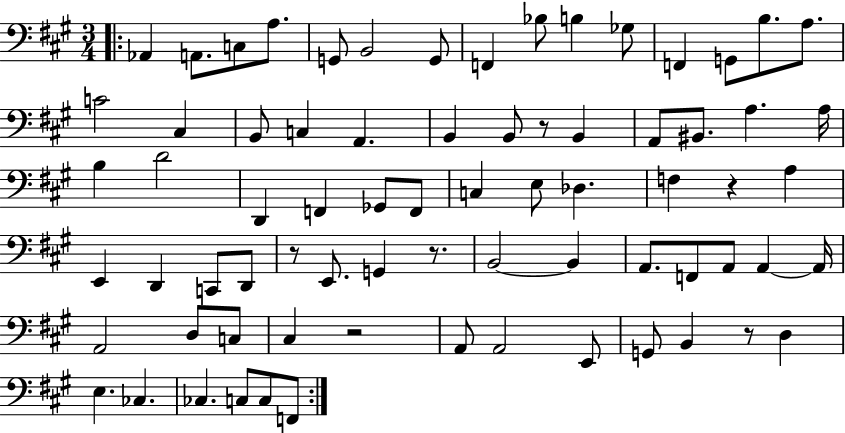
{
  \clef bass
  \numericTimeSignature
  \time 3/4
  \key a \major
  \repeat volta 2 { \bar ".|:" aes,4 a,8. c8 a8. | g,8 b,2 g,8 | f,4 bes8 b4 ges8 | f,4 g,8 b8. a8. | \break c'2 cis4 | b,8 c4 a,4. | b,4 b,8 r8 b,4 | a,8 bis,8. a4. a16 | \break b4 d'2 | d,4 f,4 ges,8 f,8 | c4 e8 des4. | f4 r4 a4 | \break e,4 d,4 c,8 d,8 | r8 e,8. g,4 r8. | b,2~ b,4 | a,8. f,8 a,8 a,4~ a,16 | \break a,2 d8 c8 | cis4 r2 | a,8 a,2 e,8 | g,8 b,4 r8 d4 | \break e4. ces4. | ces4. c8 c8 f,8 | }
}